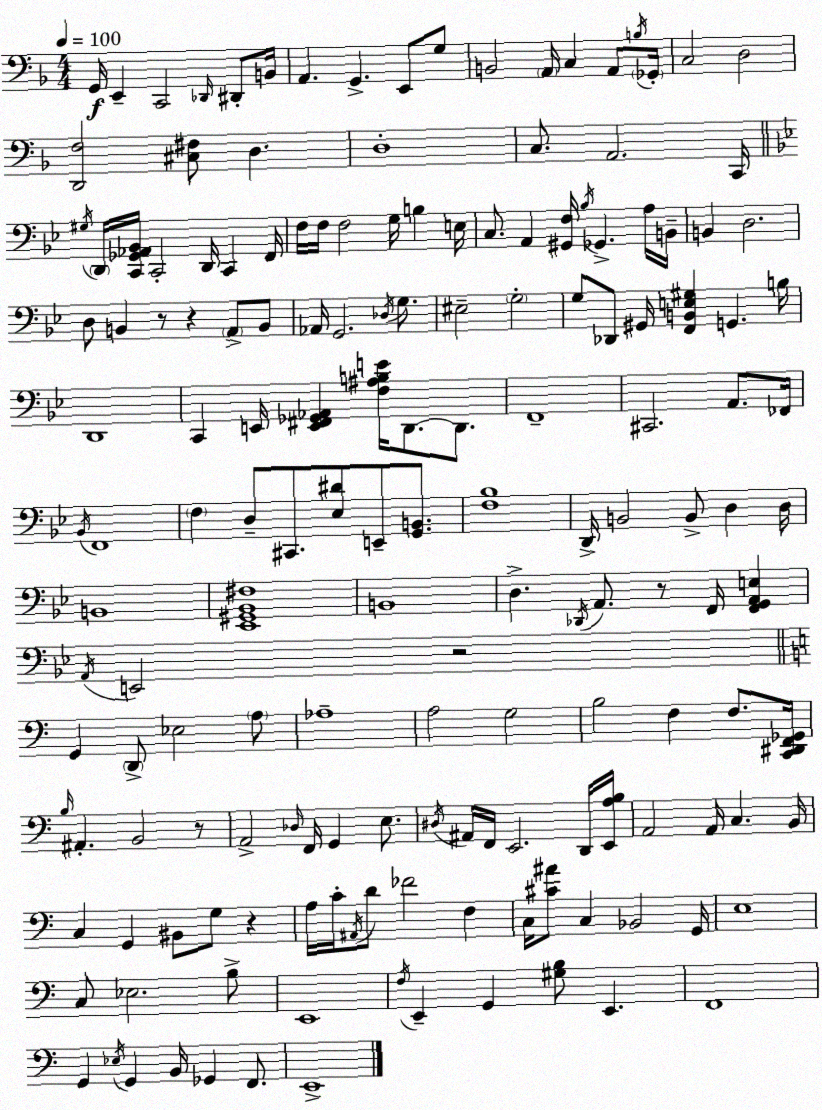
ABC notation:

X:1
T:
M:4/4
L:1/8
Q:1/4=100
K:F clef=bass
!f!G,,/2 !tenuto!E,,2 C,,4 {_D,,/2} .^D,, =B,,/2 | A,,3 !accent!G,,3 E,, G, | =B,,4 A,,/2 C,2 A,, {/=B,/2} ._G,,/2 | C,4 D,4 |
[D,,F,]4 [^C,^F,] D,3 | .D,8 | C,3/2 A,,6 C,,/2 ||
K:Gm clef=bass
{/^G,/2} D,,/2 [C,,_G,,_A,,B,,]/2 .C,,4 D,,/2 C,,2 F,,/2 | F,/2 F,/2 F,4 G,/2 =B,2 =E,/2 | C,3/2 A,,2 [^G,,F,]/2 {/B,/2} !accent!_G,,3 A,/2 !tenuto!=B,,/2 | =B,,2 D,6 |
D, =B,,2 z z2 !accent!A,, =B,, | _A,,/2 G,,6 {/_D,/2} G,3/2 | !tenuto!^E,4 .G,4 | G, _D,, ^G,,/2 [F,,=B,,=E,^G,]2 =G,,3 =B,/2 |
D,,8 | C,,2 =E,,/2 [=E,,^F,,_G,,_A,,]2 [=F,^A,=B,=E]/2 D,,3/2- D,,3/2 | !tenuto!F,,8 | ^C,,6 A,,3/2 _F,,/2 |
{/B,,/2} F,,8 | F,2 !tenuto!D, ^C,,3/2 [E,^D] !tenuto!=E,, [G,,=B,,]3/2 | [F,B,]8 | !accent!D,,/2 =B,,4 !accent!=B,, D,2 D,/2 |
=B,,8 | [E,,^G,,B,,^F,]8 | =B,,8 | !accent!D,3 {/_D,,/2} A,,3/2 z F,,/2 [F,,G,,A,,=E,]2 |
{/A,,/2} =E,,4 z4 ||
K:C clef=bass
G,,2 !accent!D,, _E,4 A, | !tenuto!_A,8 | A,4 G,4 | B,4 F,2 F,3/2 [C,,^D,,F,,_G,,]/2 |
{B,/2} .^A,,3 B,,4 z | !accent!A,,4 {_D,/2} F,,/2 G,,2 E,3/2 | {/^D,/2} ^A,,/2 F,,/2 E,,6 =D,,/2 [E,,=A,B,]/2 | A,,4 A,,/2 C,3 B,,/2 |
C,2 G,,2 ^B,, G, z2 | A,/2 .C/2 {/^A,,/2} D _F4 =F,2 | C,/2 [^C^A] =C,2 _B,,4 G,,/2 | E,8 |
C, _E,6 !accent!B, | E,,8 | {/F,/2} !tenuto!E,,2 G,,2 [^G,B,] E,,3 | F,,8 |
G,,2 {/_E,/2} G,,2 B,,/2 _G,,2 F,,3/2 | !accent!E,,8 |]